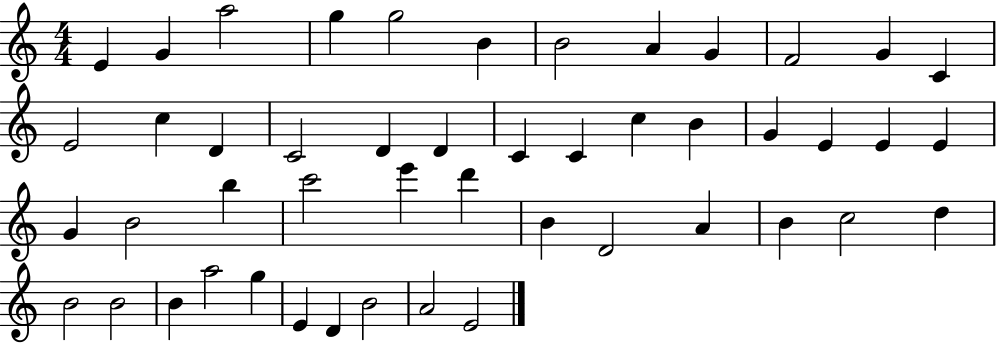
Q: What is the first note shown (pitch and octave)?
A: E4